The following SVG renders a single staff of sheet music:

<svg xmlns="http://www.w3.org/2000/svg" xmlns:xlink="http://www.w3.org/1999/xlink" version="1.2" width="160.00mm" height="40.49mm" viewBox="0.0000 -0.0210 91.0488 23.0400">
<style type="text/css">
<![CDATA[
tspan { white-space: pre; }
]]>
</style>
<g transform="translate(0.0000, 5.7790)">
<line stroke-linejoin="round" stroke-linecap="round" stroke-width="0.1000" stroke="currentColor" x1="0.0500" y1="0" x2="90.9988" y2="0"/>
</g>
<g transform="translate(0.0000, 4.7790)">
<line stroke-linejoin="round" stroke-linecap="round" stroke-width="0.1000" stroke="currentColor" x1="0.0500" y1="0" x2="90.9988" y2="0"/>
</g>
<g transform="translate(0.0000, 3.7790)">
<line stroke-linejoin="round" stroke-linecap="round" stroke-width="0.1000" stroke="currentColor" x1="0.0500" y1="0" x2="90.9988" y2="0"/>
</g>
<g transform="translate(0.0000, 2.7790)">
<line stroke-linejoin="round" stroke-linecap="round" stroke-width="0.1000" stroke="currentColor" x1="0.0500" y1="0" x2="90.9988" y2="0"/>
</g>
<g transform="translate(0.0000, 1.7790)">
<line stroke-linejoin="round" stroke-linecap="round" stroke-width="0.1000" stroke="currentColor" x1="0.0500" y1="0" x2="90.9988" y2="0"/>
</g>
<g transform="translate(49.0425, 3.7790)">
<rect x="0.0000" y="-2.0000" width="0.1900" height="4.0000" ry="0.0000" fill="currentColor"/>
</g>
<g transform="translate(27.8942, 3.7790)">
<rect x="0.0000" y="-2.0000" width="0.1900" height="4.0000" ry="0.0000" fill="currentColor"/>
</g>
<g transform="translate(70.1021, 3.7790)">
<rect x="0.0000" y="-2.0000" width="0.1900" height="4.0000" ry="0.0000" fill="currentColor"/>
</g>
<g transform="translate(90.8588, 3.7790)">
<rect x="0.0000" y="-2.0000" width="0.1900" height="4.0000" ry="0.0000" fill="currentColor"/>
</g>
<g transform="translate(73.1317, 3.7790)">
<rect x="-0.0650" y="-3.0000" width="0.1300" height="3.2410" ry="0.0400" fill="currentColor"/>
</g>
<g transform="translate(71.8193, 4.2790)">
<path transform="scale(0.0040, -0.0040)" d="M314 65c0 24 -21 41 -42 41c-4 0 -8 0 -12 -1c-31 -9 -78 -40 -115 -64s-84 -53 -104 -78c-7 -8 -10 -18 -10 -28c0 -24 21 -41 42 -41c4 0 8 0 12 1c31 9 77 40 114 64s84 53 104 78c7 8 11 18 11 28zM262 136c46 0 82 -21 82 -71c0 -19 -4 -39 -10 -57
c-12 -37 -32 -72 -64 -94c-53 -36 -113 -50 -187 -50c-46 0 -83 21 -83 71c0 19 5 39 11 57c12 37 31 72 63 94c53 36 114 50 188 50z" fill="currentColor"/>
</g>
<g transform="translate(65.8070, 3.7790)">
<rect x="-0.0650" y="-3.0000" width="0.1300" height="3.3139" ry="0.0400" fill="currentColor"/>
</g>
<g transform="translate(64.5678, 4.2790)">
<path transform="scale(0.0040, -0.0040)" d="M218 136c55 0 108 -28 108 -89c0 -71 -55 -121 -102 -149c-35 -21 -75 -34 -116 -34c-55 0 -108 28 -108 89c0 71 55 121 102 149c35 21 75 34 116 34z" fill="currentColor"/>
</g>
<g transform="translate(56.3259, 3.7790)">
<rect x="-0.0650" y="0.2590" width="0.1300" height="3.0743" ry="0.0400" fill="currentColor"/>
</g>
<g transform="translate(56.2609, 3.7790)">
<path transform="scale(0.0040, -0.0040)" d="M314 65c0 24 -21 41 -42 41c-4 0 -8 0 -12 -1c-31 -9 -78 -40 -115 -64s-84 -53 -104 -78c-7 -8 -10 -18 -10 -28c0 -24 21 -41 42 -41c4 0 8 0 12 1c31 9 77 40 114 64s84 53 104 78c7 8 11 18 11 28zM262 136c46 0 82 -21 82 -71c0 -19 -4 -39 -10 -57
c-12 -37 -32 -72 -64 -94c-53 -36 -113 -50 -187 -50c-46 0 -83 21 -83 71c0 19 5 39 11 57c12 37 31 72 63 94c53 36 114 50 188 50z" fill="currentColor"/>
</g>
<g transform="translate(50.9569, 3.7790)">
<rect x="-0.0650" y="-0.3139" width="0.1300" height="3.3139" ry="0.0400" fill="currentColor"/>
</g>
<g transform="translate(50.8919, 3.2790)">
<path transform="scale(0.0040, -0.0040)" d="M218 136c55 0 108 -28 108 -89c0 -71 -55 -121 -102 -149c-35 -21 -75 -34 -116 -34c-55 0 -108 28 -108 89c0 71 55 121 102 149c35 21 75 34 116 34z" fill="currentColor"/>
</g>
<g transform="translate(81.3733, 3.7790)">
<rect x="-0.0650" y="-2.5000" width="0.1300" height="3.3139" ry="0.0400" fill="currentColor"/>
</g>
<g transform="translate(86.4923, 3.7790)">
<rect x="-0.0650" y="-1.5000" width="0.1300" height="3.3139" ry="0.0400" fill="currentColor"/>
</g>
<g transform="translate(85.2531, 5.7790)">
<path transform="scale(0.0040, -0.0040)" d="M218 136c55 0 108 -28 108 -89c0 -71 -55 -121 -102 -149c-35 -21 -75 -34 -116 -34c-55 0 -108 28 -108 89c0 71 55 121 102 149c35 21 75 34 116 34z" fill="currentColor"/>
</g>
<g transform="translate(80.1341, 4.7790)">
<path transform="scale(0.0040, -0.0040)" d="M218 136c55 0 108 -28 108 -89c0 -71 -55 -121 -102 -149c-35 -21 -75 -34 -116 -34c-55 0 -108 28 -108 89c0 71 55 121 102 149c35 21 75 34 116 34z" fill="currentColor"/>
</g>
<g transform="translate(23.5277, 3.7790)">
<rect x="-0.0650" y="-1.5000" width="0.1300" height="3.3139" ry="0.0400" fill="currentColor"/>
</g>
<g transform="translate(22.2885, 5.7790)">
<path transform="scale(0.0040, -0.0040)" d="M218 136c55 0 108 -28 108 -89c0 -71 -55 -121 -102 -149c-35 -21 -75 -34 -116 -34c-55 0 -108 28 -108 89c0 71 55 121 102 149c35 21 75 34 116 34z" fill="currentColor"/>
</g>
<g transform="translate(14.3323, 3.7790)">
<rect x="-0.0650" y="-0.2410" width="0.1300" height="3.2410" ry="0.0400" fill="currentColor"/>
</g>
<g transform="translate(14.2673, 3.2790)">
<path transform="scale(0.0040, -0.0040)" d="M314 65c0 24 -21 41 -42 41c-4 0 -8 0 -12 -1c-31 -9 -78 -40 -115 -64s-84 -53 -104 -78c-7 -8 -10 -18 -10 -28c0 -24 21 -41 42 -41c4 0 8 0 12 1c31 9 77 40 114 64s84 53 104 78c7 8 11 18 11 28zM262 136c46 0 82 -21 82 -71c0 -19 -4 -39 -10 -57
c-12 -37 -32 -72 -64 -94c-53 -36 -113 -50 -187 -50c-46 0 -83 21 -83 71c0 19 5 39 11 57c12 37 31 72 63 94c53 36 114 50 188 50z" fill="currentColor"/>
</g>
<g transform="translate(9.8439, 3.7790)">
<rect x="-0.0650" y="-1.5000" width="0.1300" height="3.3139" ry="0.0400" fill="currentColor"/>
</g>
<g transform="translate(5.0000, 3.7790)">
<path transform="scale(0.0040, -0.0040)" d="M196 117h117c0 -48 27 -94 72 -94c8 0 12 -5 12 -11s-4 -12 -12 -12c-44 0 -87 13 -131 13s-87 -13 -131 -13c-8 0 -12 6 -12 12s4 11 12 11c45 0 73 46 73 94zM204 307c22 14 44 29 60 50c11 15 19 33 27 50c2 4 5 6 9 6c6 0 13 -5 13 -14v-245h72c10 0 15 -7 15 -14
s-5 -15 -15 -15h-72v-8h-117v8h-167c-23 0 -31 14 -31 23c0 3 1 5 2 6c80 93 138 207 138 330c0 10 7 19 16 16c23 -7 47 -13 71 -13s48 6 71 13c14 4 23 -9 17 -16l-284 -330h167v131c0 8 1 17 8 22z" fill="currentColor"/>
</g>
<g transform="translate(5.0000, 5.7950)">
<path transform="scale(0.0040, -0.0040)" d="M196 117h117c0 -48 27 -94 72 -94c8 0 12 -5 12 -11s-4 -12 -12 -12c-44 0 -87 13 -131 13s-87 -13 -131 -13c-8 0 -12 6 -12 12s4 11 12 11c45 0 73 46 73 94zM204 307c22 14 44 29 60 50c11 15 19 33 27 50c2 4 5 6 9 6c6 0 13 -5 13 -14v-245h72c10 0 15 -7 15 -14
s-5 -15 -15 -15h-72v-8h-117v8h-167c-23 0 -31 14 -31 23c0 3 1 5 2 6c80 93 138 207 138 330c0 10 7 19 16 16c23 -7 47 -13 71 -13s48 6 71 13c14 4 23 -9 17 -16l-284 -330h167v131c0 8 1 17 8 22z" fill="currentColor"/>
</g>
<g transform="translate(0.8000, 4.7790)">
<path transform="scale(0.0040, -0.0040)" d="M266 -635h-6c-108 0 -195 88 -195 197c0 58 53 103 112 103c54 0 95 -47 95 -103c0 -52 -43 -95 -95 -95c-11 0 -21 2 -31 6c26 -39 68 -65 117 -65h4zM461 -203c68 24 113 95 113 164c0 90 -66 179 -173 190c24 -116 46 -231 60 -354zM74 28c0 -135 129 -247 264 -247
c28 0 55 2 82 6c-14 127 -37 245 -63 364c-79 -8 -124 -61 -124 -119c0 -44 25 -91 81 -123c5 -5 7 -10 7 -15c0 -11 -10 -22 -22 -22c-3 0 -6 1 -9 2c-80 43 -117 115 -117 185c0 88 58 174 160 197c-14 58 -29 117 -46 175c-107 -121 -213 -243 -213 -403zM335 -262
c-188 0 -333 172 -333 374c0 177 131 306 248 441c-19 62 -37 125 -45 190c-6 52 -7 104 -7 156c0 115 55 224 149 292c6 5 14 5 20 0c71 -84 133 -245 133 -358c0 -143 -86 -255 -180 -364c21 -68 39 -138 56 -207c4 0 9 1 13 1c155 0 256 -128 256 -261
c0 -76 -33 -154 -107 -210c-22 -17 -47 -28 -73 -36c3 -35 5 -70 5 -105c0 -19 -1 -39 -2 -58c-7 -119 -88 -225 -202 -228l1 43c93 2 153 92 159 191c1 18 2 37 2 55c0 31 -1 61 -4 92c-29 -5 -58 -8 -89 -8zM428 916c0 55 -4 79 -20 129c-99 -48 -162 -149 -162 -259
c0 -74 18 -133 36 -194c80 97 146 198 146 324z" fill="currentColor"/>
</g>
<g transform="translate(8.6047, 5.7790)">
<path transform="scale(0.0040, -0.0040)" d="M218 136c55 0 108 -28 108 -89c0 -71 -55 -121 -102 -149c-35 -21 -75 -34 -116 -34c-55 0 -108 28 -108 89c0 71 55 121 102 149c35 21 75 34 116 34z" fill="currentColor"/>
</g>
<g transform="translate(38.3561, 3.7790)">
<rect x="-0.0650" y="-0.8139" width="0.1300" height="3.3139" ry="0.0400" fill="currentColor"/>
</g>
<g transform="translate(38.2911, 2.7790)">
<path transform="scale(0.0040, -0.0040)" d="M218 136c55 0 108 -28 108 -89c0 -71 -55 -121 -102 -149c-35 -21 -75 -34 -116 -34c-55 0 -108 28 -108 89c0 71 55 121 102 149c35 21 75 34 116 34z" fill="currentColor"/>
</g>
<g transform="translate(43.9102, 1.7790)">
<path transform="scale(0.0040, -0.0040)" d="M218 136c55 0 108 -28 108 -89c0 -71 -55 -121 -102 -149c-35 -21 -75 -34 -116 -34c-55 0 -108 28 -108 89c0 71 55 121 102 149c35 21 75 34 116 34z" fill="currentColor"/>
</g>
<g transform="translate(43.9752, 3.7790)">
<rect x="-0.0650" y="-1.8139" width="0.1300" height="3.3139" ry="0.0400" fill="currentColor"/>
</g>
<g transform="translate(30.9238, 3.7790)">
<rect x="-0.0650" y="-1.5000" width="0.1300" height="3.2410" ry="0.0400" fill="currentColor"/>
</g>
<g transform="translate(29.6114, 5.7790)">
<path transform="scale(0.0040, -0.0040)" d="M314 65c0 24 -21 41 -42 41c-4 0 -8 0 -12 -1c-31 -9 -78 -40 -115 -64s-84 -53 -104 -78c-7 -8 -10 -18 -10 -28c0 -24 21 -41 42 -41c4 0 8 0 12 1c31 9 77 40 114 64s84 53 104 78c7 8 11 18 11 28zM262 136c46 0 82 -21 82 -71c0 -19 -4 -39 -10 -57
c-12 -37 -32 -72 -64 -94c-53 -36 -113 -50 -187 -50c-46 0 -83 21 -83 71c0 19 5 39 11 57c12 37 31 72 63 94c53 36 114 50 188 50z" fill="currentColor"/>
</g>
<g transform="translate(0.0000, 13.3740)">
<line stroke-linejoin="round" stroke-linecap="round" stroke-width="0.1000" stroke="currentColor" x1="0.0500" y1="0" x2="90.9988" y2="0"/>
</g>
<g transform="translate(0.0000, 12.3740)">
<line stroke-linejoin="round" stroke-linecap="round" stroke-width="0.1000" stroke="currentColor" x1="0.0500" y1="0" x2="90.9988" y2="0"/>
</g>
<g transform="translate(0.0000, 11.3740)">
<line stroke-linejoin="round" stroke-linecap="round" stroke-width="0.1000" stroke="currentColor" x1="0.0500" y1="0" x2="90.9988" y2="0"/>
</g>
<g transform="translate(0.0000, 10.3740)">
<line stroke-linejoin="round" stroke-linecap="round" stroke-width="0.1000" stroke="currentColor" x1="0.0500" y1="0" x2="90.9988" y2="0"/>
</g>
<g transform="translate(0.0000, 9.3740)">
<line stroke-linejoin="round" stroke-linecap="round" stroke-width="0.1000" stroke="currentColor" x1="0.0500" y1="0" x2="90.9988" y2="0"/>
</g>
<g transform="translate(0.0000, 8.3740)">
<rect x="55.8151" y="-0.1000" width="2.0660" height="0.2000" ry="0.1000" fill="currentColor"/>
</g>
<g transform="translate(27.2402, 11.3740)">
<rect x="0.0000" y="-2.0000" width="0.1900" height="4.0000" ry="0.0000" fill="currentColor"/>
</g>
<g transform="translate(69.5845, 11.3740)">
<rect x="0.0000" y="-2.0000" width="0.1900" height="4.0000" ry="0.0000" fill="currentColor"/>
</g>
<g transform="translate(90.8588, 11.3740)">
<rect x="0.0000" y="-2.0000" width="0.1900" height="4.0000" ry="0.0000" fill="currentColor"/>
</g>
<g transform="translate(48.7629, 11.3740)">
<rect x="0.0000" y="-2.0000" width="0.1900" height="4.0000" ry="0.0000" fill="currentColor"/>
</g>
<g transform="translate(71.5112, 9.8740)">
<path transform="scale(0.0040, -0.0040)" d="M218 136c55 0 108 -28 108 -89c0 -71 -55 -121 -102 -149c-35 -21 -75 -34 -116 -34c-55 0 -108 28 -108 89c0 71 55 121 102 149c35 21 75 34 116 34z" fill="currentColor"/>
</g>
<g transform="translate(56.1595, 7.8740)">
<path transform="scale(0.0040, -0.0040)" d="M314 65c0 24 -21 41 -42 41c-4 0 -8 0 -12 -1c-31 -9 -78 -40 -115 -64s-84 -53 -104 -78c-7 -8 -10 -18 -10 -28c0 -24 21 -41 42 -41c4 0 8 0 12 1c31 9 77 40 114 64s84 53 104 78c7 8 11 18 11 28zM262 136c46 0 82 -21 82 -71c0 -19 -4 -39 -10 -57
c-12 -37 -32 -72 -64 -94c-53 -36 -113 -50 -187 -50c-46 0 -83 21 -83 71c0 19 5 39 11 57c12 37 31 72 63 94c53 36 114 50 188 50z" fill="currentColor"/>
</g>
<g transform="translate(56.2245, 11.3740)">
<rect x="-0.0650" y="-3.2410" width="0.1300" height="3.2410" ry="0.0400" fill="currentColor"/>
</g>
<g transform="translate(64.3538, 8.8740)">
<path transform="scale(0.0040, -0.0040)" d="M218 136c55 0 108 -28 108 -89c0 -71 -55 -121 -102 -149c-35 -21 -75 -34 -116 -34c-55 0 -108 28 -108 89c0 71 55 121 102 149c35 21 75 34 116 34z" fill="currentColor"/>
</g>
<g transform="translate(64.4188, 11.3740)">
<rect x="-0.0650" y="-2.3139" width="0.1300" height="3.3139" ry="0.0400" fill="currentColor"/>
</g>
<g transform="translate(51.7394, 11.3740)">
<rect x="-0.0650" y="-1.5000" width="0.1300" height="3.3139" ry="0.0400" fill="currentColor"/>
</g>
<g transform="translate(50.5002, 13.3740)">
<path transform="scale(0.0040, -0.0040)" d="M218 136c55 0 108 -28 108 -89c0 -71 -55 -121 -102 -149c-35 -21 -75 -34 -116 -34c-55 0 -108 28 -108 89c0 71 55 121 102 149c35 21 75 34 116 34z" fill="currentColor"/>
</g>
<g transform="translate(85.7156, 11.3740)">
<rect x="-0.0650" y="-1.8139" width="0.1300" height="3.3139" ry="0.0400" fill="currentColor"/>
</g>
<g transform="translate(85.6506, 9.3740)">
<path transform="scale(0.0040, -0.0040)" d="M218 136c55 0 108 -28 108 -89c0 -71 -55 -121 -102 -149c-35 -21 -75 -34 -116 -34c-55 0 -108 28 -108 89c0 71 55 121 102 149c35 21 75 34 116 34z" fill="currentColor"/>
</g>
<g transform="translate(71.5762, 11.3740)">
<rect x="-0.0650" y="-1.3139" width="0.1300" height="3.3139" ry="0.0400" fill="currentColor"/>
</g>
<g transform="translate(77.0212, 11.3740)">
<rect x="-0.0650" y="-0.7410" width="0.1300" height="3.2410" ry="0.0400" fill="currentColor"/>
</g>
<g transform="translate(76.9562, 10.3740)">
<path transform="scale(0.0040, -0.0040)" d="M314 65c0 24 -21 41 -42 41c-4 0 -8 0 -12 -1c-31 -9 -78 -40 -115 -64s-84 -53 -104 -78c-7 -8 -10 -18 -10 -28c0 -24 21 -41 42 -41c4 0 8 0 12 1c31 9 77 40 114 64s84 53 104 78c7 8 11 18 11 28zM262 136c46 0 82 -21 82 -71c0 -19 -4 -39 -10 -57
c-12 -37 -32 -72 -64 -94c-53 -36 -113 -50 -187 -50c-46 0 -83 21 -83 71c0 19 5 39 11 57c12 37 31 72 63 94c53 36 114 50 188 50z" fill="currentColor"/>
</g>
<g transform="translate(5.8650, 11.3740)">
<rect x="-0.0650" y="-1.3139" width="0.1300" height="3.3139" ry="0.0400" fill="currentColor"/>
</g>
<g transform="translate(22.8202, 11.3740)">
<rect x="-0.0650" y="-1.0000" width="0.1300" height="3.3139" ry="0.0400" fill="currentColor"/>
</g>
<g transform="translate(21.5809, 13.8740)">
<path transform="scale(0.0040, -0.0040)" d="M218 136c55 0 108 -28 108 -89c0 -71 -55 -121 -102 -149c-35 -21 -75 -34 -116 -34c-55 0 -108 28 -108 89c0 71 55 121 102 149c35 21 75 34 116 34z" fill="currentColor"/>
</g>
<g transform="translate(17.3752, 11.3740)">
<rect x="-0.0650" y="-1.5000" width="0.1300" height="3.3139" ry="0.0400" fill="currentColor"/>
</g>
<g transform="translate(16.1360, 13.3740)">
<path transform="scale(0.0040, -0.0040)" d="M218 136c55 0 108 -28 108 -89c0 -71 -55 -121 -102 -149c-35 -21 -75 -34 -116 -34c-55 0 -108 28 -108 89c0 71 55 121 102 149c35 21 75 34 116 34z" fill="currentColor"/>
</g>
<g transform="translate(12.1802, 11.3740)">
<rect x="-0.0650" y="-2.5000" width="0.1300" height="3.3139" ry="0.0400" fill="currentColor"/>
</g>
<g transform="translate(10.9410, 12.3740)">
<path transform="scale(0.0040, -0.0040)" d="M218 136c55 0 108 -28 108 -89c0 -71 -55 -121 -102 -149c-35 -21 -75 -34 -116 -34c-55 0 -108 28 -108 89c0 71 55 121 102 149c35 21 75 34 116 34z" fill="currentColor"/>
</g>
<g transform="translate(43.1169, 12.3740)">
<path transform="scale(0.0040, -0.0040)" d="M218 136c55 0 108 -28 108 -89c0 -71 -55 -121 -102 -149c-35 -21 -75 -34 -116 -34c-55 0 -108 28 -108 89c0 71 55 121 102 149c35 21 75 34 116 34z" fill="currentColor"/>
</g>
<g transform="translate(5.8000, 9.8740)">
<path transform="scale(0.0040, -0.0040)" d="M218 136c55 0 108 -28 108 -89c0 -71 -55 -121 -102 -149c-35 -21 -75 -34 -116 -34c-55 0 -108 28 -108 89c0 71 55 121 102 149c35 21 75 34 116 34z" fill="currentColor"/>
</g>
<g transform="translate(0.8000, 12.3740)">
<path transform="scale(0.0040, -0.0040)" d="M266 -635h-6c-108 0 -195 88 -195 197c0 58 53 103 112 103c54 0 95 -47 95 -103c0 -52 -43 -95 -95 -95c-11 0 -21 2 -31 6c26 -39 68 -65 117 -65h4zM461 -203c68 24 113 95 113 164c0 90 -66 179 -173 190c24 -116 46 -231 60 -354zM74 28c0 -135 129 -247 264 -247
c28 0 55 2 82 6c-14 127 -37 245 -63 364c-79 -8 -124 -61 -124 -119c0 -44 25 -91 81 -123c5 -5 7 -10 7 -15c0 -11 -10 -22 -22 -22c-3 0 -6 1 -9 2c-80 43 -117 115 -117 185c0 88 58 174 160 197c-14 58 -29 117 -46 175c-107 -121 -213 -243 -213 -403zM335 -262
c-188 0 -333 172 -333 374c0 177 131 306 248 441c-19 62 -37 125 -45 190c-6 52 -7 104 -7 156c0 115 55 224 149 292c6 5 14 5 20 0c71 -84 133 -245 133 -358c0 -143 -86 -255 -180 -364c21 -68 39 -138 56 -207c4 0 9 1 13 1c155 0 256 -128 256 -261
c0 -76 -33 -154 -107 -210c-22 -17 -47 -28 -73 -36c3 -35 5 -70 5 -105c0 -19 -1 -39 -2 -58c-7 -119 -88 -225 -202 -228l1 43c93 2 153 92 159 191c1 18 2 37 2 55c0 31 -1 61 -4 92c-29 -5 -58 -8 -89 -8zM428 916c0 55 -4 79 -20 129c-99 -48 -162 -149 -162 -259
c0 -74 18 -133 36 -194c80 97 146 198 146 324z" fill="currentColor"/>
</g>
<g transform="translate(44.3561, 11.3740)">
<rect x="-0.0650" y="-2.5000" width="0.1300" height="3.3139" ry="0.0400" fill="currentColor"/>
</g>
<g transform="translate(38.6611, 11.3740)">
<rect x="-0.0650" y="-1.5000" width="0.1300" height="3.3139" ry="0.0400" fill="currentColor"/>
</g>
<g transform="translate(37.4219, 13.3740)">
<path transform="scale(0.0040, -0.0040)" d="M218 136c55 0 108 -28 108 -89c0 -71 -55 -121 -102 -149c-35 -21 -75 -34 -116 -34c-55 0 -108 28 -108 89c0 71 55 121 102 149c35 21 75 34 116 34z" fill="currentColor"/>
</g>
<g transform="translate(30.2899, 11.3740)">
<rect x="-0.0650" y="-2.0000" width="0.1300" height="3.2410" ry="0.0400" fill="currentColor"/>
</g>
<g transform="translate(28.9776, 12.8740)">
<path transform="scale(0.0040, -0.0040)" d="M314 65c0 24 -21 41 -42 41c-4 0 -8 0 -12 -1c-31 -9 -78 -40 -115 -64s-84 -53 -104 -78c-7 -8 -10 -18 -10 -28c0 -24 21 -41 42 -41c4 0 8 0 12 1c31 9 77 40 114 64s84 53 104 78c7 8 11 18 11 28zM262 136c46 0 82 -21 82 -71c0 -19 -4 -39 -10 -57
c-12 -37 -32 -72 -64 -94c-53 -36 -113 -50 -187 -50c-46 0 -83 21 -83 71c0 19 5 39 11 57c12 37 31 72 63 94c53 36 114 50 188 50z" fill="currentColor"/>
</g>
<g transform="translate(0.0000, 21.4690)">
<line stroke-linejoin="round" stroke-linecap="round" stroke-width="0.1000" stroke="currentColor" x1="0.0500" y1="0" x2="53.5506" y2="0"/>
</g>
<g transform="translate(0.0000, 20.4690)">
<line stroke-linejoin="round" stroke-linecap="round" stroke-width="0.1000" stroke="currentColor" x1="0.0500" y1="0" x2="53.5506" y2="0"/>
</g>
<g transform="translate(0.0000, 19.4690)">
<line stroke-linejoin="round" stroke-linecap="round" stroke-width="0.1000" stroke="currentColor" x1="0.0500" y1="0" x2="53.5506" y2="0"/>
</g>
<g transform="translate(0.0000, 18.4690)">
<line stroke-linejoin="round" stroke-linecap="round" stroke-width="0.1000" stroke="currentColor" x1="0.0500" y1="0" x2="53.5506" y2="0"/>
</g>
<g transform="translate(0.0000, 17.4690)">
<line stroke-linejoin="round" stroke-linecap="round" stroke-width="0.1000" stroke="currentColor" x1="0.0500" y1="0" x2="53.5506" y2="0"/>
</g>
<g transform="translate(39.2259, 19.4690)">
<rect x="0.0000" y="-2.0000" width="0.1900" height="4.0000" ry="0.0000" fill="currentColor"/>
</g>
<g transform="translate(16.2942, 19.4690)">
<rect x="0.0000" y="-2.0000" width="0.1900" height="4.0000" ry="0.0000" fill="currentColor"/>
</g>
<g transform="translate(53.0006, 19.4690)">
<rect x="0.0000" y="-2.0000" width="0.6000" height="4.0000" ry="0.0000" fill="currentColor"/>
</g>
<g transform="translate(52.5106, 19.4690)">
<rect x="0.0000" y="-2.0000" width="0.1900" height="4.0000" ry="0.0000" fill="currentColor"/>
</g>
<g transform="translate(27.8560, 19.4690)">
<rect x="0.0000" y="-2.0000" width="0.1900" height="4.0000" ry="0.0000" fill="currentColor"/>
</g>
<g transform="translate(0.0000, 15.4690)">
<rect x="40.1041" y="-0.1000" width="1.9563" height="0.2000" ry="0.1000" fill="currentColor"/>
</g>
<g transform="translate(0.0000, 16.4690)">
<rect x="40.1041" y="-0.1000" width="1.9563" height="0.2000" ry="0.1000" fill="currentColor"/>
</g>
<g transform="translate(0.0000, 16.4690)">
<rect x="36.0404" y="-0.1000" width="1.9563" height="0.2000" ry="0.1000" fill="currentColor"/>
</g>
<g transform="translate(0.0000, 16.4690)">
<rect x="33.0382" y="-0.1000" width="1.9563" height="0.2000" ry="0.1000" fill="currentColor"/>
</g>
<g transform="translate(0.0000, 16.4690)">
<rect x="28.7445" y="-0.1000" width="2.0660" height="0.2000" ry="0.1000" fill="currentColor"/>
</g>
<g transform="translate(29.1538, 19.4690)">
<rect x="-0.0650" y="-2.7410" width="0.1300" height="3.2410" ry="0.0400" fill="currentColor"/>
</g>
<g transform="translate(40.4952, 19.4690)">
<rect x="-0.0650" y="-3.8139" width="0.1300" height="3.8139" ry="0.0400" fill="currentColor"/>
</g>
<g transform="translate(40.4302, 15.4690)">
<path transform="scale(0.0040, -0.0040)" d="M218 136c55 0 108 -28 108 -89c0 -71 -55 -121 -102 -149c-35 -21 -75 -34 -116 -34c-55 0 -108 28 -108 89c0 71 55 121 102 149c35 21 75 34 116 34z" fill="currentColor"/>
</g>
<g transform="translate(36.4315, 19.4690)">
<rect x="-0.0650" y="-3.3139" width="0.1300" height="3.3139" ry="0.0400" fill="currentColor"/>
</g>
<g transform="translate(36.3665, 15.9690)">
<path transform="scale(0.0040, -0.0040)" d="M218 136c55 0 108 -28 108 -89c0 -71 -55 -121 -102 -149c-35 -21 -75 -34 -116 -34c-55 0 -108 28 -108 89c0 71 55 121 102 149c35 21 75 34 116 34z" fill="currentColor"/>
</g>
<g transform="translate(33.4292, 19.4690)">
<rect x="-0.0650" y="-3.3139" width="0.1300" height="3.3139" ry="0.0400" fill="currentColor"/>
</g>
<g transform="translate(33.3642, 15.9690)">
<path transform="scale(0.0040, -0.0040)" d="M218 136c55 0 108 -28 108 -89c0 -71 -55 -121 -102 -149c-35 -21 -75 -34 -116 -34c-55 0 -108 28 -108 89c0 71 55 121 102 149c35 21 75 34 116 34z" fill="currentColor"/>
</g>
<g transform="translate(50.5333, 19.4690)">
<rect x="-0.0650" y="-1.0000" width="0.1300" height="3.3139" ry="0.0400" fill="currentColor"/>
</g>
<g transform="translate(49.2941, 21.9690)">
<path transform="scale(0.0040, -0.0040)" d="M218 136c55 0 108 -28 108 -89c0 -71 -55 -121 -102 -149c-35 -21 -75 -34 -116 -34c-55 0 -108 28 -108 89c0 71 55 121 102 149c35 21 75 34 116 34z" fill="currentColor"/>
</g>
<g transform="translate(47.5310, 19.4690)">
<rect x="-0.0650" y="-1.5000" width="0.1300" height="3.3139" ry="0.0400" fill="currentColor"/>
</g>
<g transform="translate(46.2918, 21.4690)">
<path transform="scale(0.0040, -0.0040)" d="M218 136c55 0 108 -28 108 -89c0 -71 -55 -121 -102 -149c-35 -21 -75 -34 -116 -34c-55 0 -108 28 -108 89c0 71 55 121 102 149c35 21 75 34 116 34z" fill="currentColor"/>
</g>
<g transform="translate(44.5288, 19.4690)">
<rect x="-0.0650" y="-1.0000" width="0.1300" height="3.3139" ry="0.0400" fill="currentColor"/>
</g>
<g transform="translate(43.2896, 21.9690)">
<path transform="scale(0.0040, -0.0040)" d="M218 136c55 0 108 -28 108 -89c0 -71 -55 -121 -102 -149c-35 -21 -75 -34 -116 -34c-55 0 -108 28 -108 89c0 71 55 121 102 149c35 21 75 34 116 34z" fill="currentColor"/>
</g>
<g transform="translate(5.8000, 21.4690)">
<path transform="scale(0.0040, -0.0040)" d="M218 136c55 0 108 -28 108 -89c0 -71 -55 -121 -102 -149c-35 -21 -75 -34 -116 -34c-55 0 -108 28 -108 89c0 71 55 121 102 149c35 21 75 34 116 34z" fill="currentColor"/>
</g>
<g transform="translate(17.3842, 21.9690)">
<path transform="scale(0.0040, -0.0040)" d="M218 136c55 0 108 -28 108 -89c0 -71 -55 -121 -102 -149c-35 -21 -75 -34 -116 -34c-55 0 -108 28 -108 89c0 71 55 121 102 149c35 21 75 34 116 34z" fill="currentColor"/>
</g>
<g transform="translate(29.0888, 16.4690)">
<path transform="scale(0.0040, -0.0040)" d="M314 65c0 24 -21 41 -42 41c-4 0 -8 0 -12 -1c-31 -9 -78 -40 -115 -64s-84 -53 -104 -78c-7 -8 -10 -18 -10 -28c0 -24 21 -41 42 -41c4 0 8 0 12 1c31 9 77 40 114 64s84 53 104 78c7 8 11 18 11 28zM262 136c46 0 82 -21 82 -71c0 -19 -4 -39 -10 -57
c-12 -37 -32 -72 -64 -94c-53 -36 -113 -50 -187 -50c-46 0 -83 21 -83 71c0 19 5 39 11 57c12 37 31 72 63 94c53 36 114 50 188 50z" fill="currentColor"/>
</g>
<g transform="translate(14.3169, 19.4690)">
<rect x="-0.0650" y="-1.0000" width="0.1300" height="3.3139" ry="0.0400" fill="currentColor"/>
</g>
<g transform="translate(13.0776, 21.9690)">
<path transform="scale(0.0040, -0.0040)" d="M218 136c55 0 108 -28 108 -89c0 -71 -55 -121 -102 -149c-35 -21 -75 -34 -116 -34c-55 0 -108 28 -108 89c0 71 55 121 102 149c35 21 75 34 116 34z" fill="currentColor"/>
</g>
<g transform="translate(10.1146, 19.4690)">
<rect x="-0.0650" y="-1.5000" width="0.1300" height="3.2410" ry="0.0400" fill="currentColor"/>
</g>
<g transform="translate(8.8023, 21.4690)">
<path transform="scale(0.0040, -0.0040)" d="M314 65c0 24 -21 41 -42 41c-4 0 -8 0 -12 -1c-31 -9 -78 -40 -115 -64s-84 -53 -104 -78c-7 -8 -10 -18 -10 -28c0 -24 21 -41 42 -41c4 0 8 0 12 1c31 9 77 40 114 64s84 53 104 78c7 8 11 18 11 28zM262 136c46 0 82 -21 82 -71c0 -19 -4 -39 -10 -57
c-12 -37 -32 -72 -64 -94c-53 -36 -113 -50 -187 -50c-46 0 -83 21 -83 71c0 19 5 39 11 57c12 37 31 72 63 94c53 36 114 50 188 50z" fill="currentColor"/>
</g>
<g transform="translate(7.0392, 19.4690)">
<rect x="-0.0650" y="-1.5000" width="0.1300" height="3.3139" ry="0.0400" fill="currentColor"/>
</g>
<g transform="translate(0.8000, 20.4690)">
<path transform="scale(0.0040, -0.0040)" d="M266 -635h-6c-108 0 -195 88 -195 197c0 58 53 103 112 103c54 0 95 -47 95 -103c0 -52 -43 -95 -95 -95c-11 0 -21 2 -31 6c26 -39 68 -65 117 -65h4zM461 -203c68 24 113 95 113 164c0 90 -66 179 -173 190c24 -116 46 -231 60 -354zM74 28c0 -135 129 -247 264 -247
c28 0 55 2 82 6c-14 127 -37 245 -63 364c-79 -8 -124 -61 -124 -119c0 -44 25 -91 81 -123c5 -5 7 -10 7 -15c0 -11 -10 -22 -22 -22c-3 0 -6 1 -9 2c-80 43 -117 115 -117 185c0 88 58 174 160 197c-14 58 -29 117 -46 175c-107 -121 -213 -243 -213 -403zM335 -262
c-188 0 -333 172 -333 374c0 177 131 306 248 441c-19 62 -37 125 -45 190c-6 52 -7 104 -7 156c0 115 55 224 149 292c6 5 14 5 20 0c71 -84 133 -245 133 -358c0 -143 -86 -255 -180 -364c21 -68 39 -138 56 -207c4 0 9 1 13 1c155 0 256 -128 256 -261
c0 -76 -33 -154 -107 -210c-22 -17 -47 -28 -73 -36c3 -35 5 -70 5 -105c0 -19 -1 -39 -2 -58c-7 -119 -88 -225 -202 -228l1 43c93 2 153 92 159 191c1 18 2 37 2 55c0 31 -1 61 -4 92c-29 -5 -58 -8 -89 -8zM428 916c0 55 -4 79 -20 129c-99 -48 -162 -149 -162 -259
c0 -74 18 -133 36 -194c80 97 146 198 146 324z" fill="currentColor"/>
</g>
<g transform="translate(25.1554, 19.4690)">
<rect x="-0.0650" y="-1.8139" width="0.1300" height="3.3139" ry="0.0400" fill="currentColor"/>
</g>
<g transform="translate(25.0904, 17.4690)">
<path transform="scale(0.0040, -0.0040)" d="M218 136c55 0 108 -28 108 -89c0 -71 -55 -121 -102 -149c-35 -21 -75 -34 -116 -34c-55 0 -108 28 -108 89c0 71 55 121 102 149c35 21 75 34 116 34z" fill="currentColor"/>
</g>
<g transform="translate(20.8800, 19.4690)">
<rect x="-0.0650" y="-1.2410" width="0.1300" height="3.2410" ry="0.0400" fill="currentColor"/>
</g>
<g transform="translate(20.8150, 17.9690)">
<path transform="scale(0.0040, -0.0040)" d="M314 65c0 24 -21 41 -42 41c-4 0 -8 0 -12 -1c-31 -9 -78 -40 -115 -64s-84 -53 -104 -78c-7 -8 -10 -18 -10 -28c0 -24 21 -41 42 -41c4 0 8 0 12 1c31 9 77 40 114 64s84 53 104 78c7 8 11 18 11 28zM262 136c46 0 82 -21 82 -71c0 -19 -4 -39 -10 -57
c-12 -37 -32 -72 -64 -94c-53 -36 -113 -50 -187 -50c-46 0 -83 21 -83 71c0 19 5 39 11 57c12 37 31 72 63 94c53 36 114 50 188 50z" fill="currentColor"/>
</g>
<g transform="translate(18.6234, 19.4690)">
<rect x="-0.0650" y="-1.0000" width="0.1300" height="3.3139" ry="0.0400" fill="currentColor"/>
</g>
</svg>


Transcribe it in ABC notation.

X:1
T:
M:4/4
L:1/8
K:C
E2 c4 E2 | E4 d2 f2 | c2 B4 A2 | A4 G2 E2 |
e2 G2 E2 D2 | F4 E2 G2 | E2 b4 g2 | e2 d4 f2 |
E2 E4 D2 | D2 e4 f2 | a4 b2 b2 | c'2 D2 E2 D2 |]